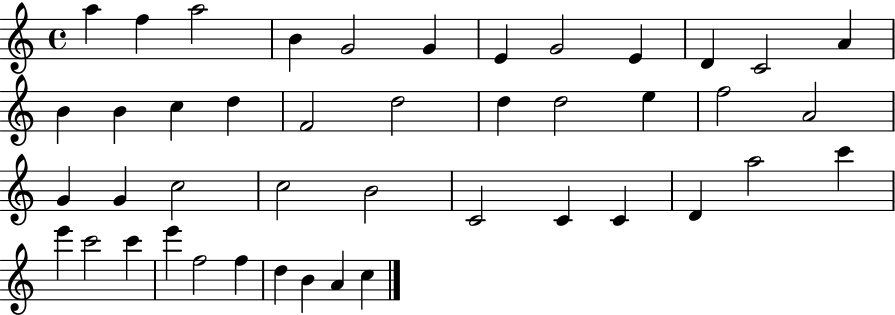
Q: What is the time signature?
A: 4/4